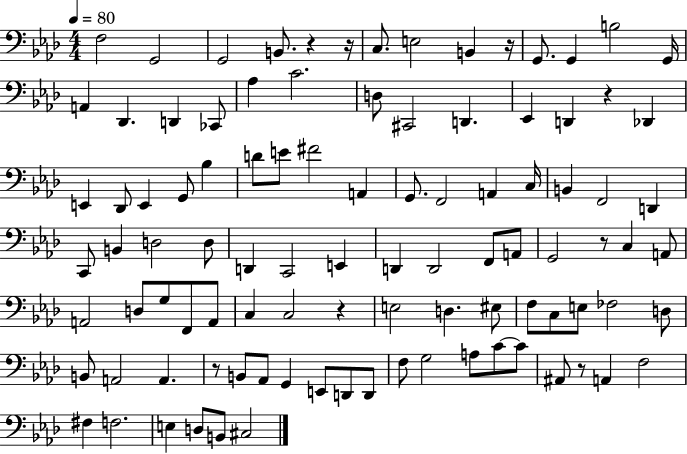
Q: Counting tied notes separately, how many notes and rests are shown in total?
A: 99